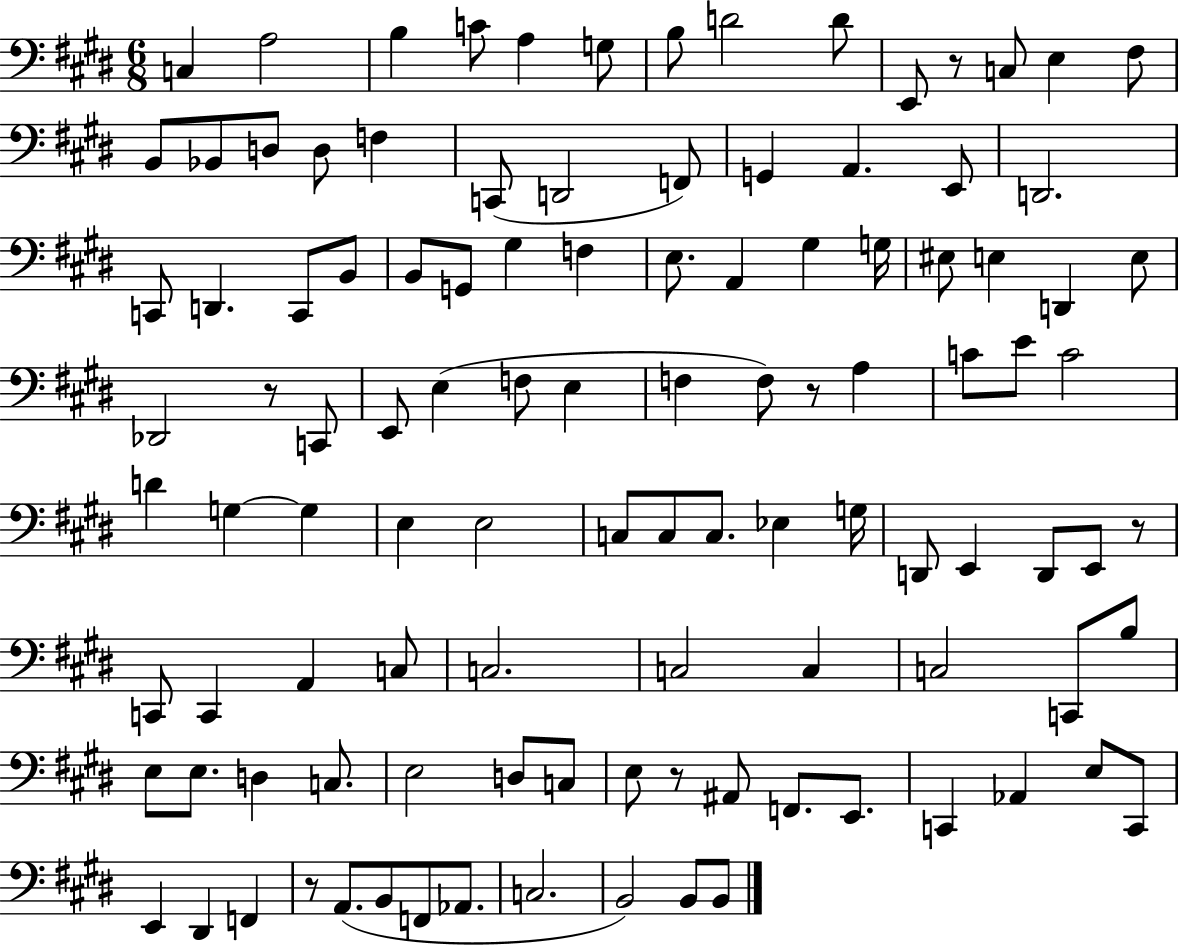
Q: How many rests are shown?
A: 6